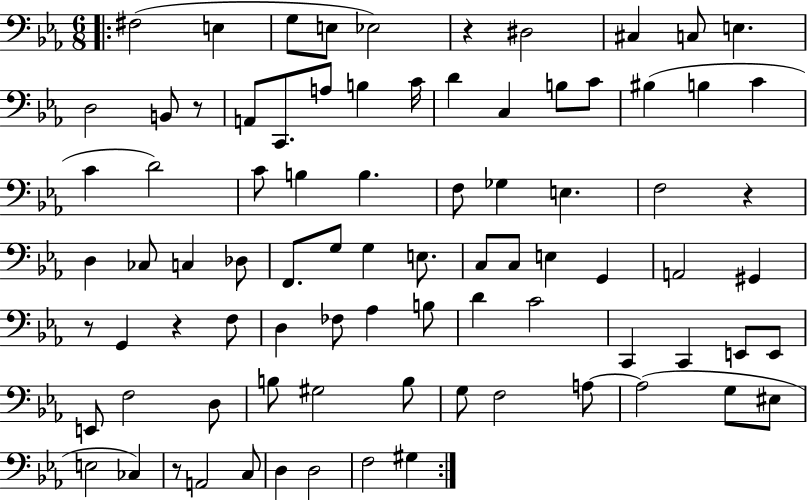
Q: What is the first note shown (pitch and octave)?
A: F#3